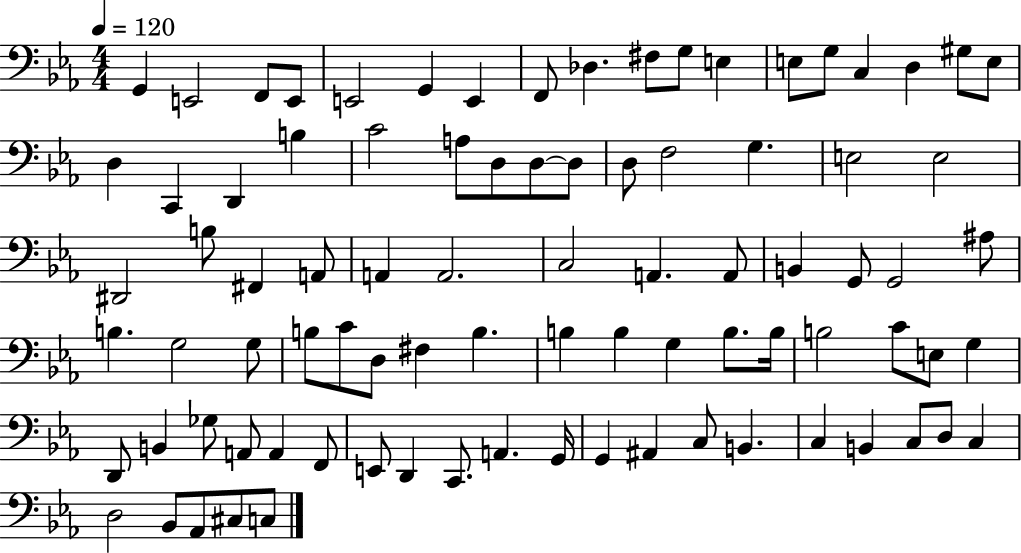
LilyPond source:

{
  \clef bass
  \numericTimeSignature
  \time 4/4
  \key ees \major
  \tempo 4 = 120
  g,4 e,2 f,8 e,8 | e,2 g,4 e,4 | f,8 des4. fis8 g8 e4 | e8 g8 c4 d4 gis8 e8 | \break d4 c,4 d,4 b4 | c'2 a8 d8 d8~ d8 | d8 f2 g4. | e2 e2 | \break dis,2 b8 fis,4 a,8 | a,4 a,2. | c2 a,4. a,8 | b,4 g,8 g,2 ais8 | \break b4. g2 g8 | b8 c'8 d8 fis4 b4. | b4 b4 g4 b8. b16 | b2 c'8 e8 g4 | \break d,8 b,4 ges8 a,8 a,4 f,8 | e,8 d,4 c,8. a,4. g,16 | g,4 ais,4 c8 b,4. | c4 b,4 c8 d8 c4 | \break d2 bes,8 aes,8 cis8 c8 | \bar "|."
}